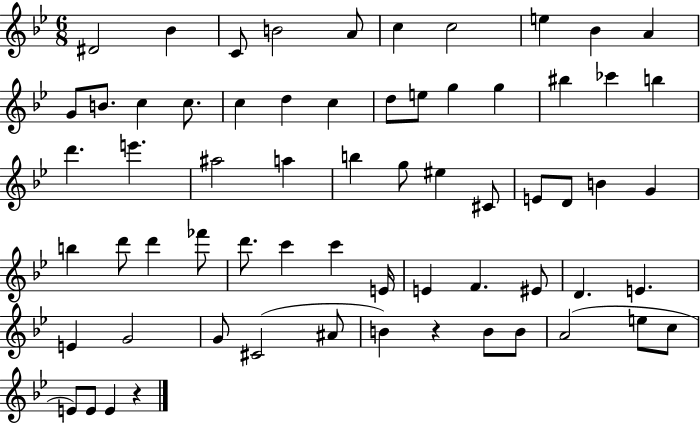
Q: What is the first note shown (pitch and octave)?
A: D#4